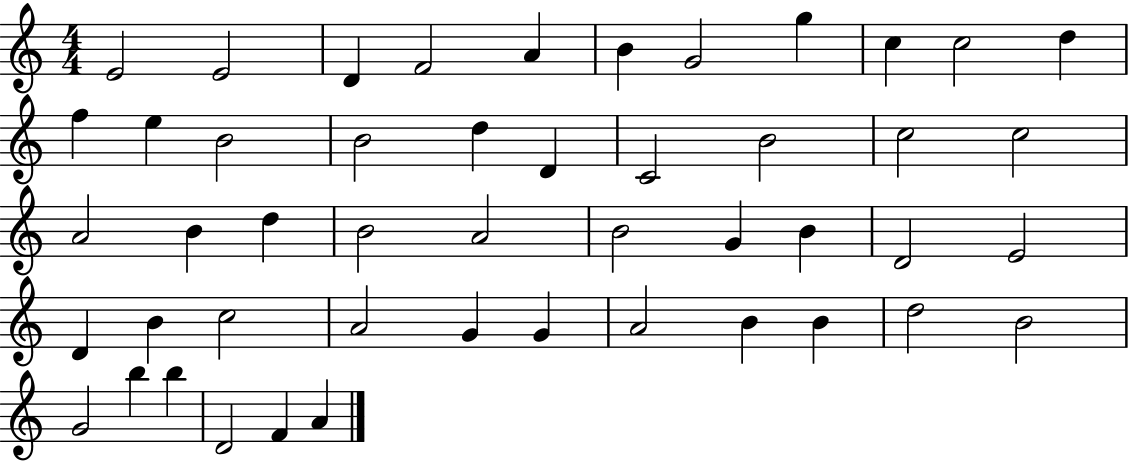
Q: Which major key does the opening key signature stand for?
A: C major